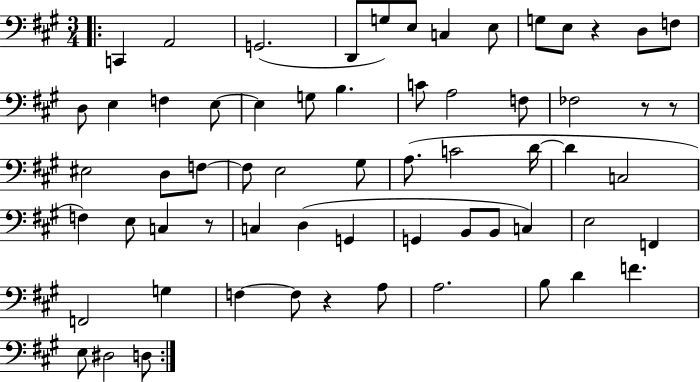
{
  \clef bass
  \numericTimeSignature
  \time 3/4
  \key a \major
  \repeat volta 2 { \bar ".|:" c,4 a,2 | g,2.( | d,8 g8) e8 c4 e8 | g8 e8 r4 d8 f8 | \break d8 e4 f4 e8~ | e4 g8 b4. | c'8 a2 f8 | fes2 r8 r8 | \break eis2 d8 f8~ | f8 e2 gis8 | a8.( c'2 d'16~ | d'4 c2 | \break f4) e8 c4 r8 | c4 d4( g,4 | g,4 b,8 b,8 c4) | e2 f,4 | \break f,2 g4 | f4~ f8 r4 a8 | a2. | b8 d'4 f'4. | \break e8 dis2 d8 | }
}